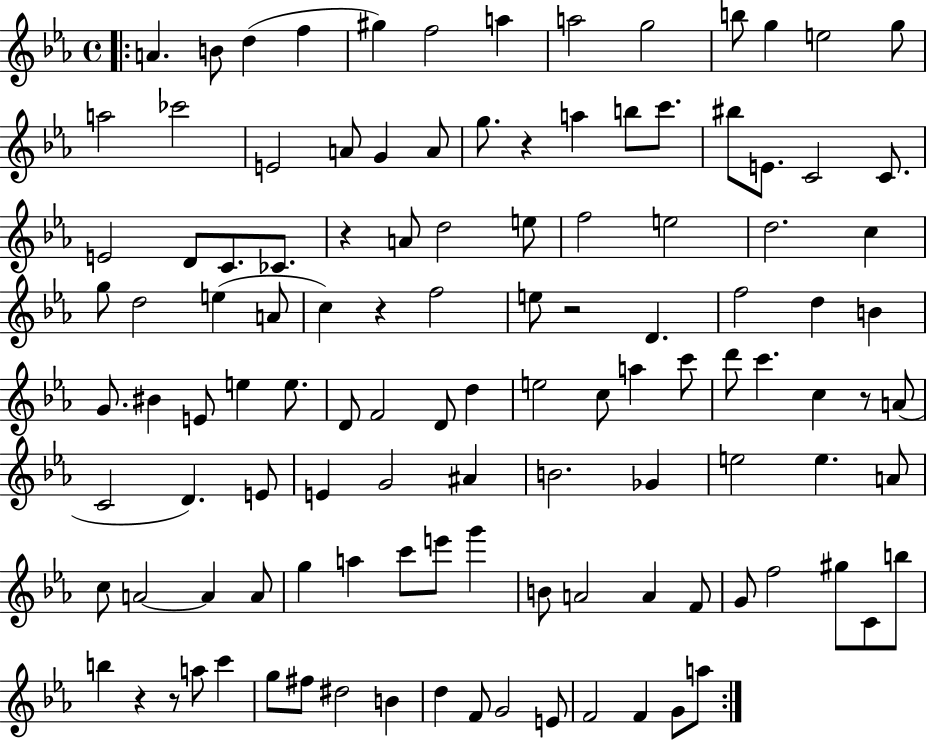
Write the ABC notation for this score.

X:1
T:
M:C
L:1/8
K:Eb
|: =A3 =B (d2 f2 | ^g2) f4 =a2 | =a4 g4 | =b g2 =e4 g |
=a4 _c'4 | =E4 =A G2 =A | g3/2 z2 =a2 =b c'3/2 | ^b =E3/2 C4 C3/2 |
=E4 D C3/2 _C3/2 | z2 =A d4 =e | f4 =e4 | d6 c2 |
g d4 (=e2 =A | c2) z2 f4 | =e z4 D3 | f4 d2 =B2 |
G3/2 ^B2 =E =e2 =e3/2 | D F4 D d2 | =e4 c =a2 c' | d' c'3 c2 z (=A |
C4 D3) =E | =E2 G4 ^A2 | =B6 _G2 | =e4 =e3 =A |
c =A4- =A2 =A | g2 =a2 c' =e' g'2 | =B =A4 =A2 F | G f4 ^g C =b |
=b2 z2 z =a c'2 | g ^f ^d4 =B2 | d2 F G4 =E | F4 F2 G =a :|